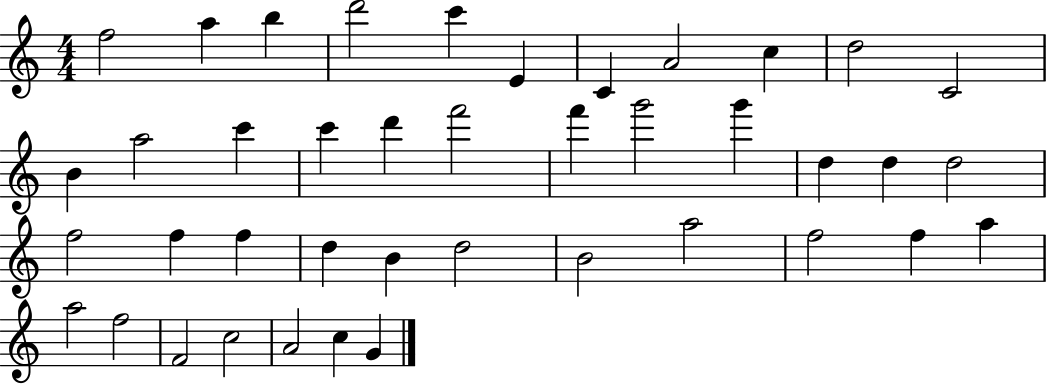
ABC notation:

X:1
T:
M:4/4
L:1/8
K:C
f4 a2 b2 | d'4 c'2 E2 | C2 A4 c2 | d4 C4 |
B2 a4 c'2 | c'2 d'2 f'4 | f'2 g'4 g'2 | d2 d2 d4 |
f4 f2 f2 | d2 B2 d4 | B4 a4 | f4 f2 a2 |
a4 f4 | F4 c4 | A4 c2 G2 |]